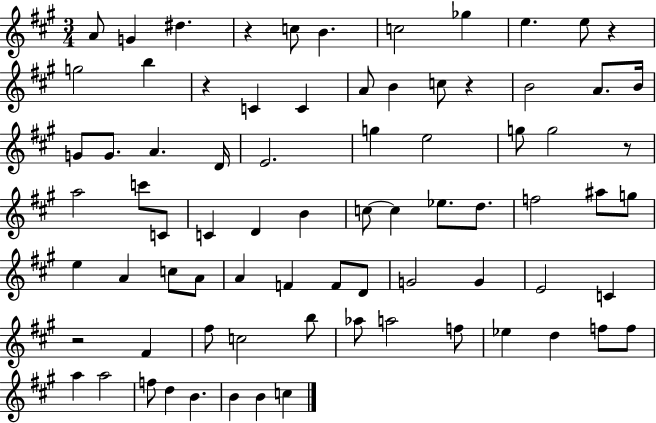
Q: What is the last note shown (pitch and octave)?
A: C5